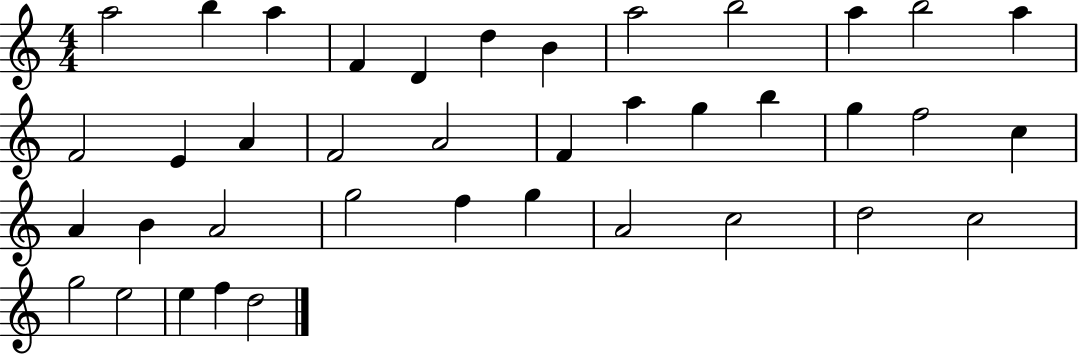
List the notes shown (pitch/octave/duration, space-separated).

A5/h B5/q A5/q F4/q D4/q D5/q B4/q A5/h B5/h A5/q B5/h A5/q F4/h E4/q A4/q F4/h A4/h F4/q A5/q G5/q B5/q G5/q F5/h C5/q A4/q B4/q A4/h G5/h F5/q G5/q A4/h C5/h D5/h C5/h G5/h E5/h E5/q F5/q D5/h